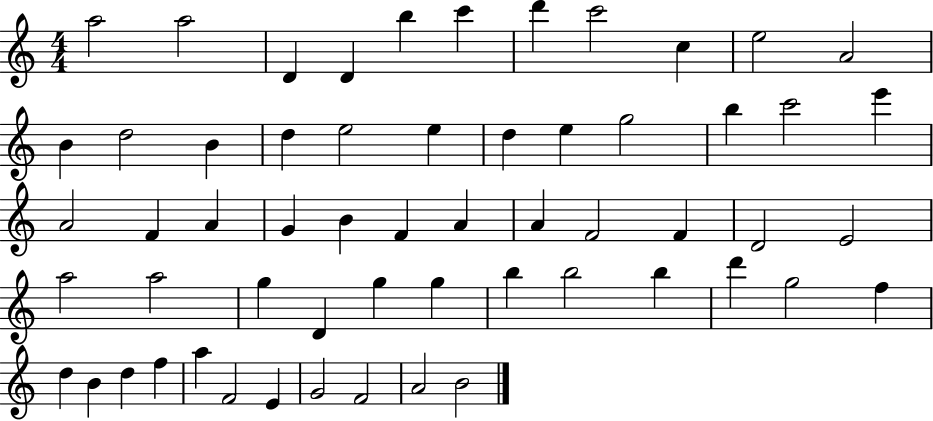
A5/h A5/h D4/q D4/q B5/q C6/q D6/q C6/h C5/q E5/h A4/h B4/q D5/h B4/q D5/q E5/h E5/q D5/q E5/q G5/h B5/q C6/h E6/q A4/h F4/q A4/q G4/q B4/q F4/q A4/q A4/q F4/h F4/q D4/h E4/h A5/h A5/h G5/q D4/q G5/q G5/q B5/q B5/h B5/q D6/q G5/h F5/q D5/q B4/q D5/q F5/q A5/q F4/h E4/q G4/h F4/h A4/h B4/h